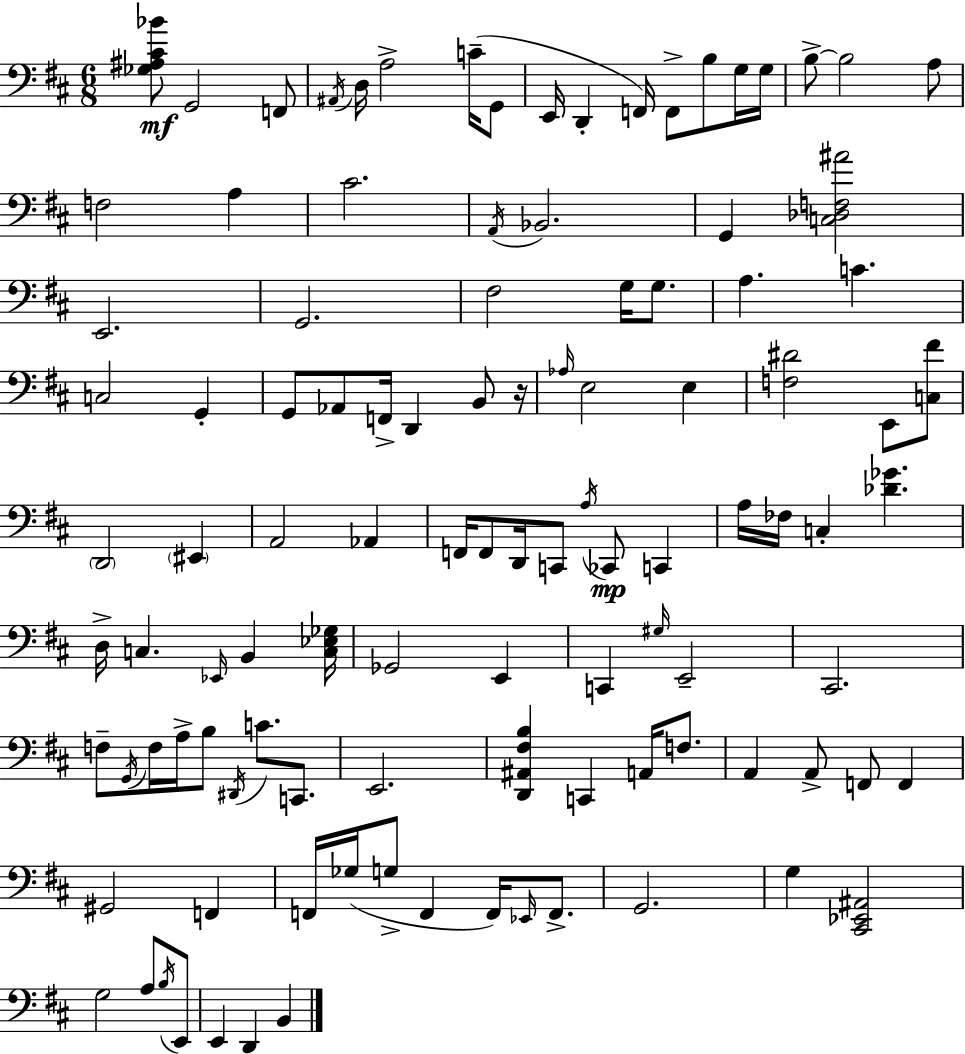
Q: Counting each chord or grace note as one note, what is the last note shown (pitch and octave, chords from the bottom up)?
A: B2